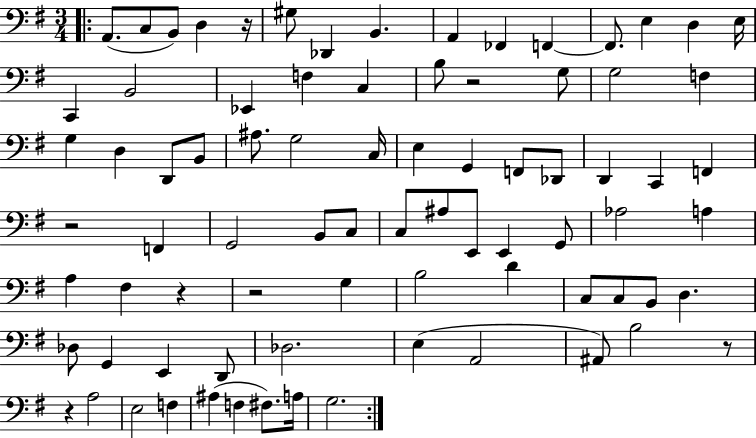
A2/e. C3/e B2/e D3/q R/s G#3/e Db2/q B2/q. A2/q Fb2/q F2/q F2/e. E3/q D3/q E3/s C2/q B2/h Eb2/q F3/q C3/q B3/e R/h G3/e G3/h F3/q G3/q D3/q D2/e B2/e A#3/e. G3/h C3/s E3/q G2/q F2/e Db2/e D2/q C2/q F2/q R/h F2/q G2/h B2/e C3/e C3/e A#3/e E2/e E2/q G2/e Ab3/h A3/q A3/q F#3/q R/q R/h G3/q B3/h D4/q C3/e C3/e B2/e D3/q. Db3/e G2/q E2/q D2/e Db3/h. E3/q A2/h A#2/e B3/h R/e R/q A3/h E3/h F3/q A#3/q F3/q F#3/e. A3/s G3/h.